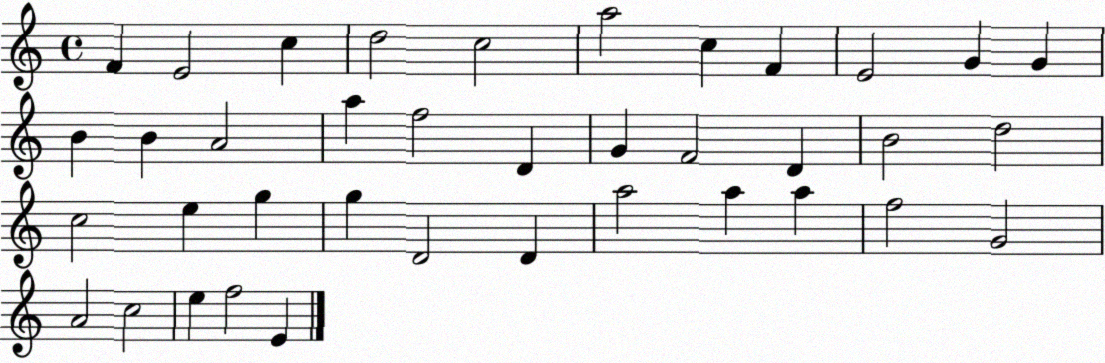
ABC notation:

X:1
T:
M:C
L:1/8
K:C
F2 E4 c2 | d4 c4 | a4 c2 F2 | E4 G2 G2 |
B2 B2 A4 | a2 f4 D2 | G2 F4 D2 | B4 d4 |
c4 e2 g2 | g2 D4 D2 | a4 a2 a2 | f4 G4 |
A4 c4 | e2 f4 E2 |]